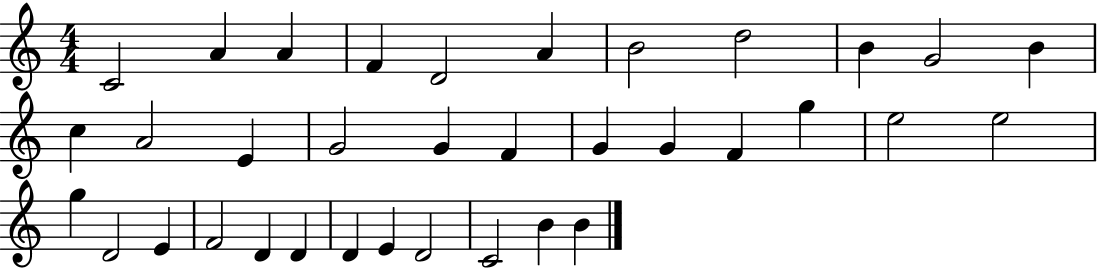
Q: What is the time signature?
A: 4/4